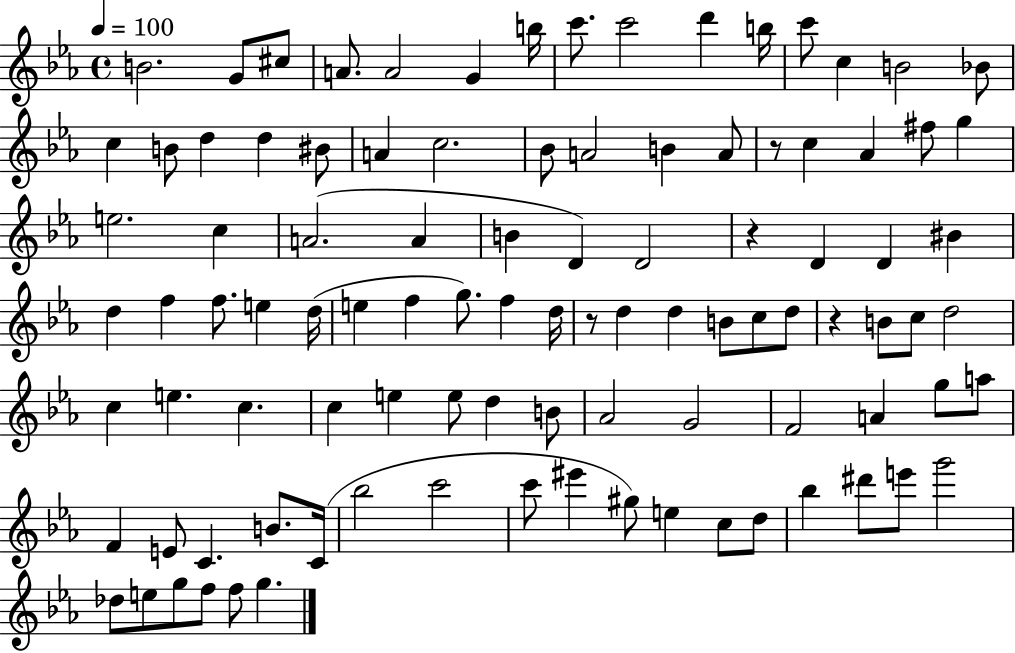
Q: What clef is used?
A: treble